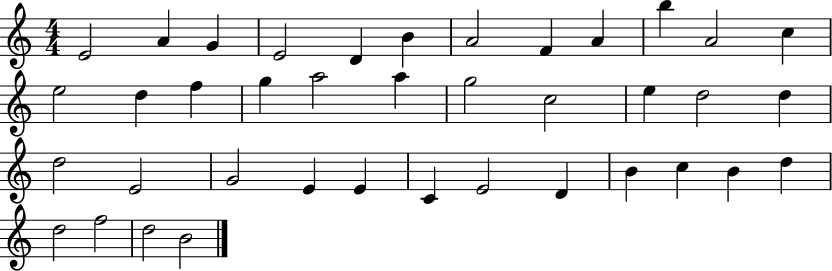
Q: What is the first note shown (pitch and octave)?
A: E4